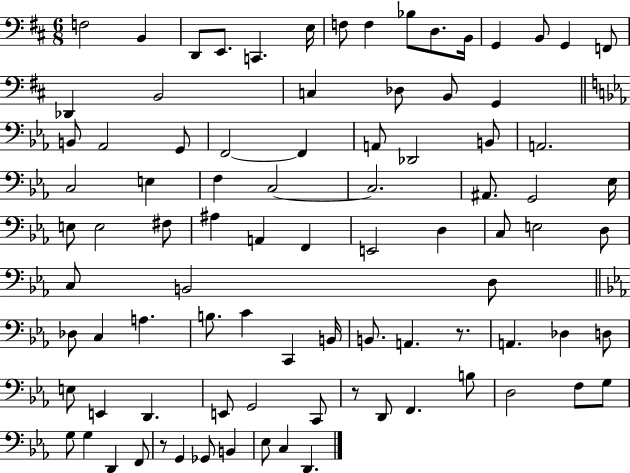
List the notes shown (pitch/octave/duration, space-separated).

F3/h B2/q D2/e E2/e. C2/q. E3/s F3/e F3/q Bb3/e D3/e. B2/s G2/q B2/e G2/q F2/e Db2/q B2/h C3/q Db3/e B2/e G2/q B2/e Ab2/h G2/e F2/h F2/q A2/e Db2/h B2/e A2/h. C3/h E3/q F3/q C3/h C3/h. A#2/e. G2/h Eb3/s E3/e E3/h F#3/e A#3/q A2/q F2/q E2/h D3/q C3/e E3/h D3/e C3/e B2/h D3/e Db3/e C3/q A3/q. B3/e. C4/q C2/q B2/s B2/e. A2/q. R/e. A2/q. Db3/q D3/e E3/e E2/q D2/q. E2/e G2/h C2/e R/e D2/e F2/q. B3/e D3/h F3/e G3/e G3/e G3/q D2/q F2/e R/e G2/q Gb2/e B2/q Eb3/e C3/q D2/q.